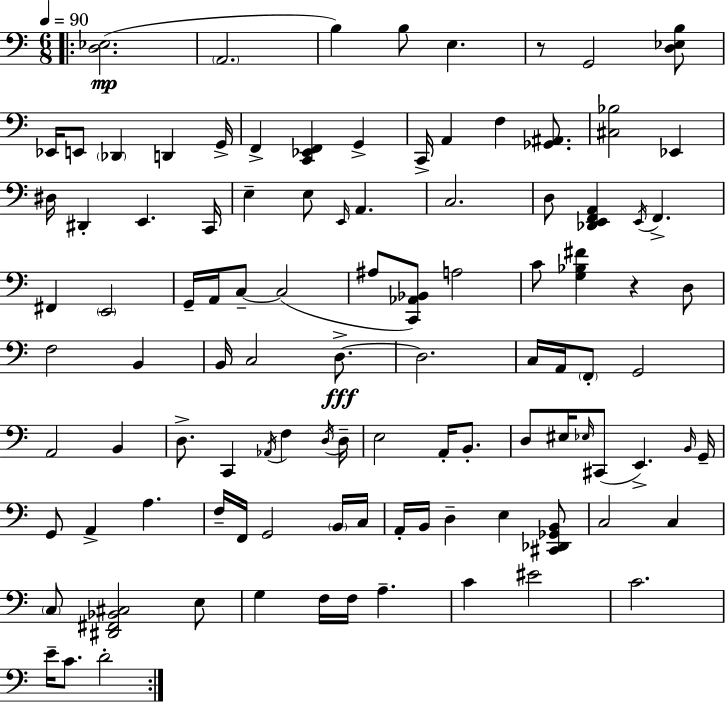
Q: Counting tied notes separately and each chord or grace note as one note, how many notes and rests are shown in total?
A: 104